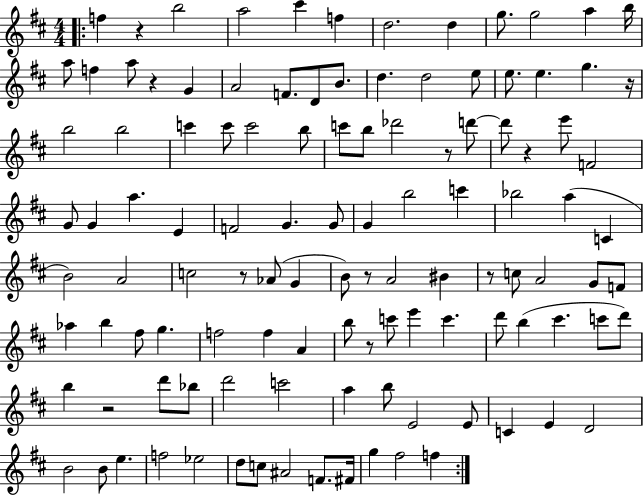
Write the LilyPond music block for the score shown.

{
  \clef treble
  \numericTimeSignature
  \time 4/4
  \key d \major
  \repeat volta 2 { \bar ".|:" f''4 r4 b''2 | a''2 cis'''4 f''4 | d''2. d''4 | g''8. g''2 a''4 b''16 | \break a''8 f''4 a''8 r4 g'4 | a'2 f'8. d'8 b'8. | d''4. d''2 e''8 | e''8. e''4. g''4. r16 | \break b''2 b''2 | c'''4 c'''8 c'''2 b''8 | c'''8 b''8 des'''2 r8 d'''8~ | d'''8 r4 e'''8 f'2 | \break g'8 g'4 a''4. e'4 | f'2 g'4. g'8 | g'4 b''2 c'''4 | bes''2 a''4( c'4 | \break b'2) a'2 | c''2 r8 aes'8( g'4 | b'8) r8 a'2 bis'4 | r8 c''8 a'2 g'8 f'8 | \break aes''4 b''4 fis''8 g''4. | f''2 f''4 a'4 | b''8 r8 c'''8 e'''4 c'''4. | d'''8 b''4( cis'''4. c'''8 d'''8) | \break b''4 r2 d'''8 bes''8 | d'''2 c'''2 | a''4 b''8 e'2 e'8 | c'4 e'4 d'2 | \break b'2 b'8 e''4. | f''2 ees''2 | d''8 c''8 ais'2 f'8. fis'16 | g''4 fis''2 f''4 | \break }
}